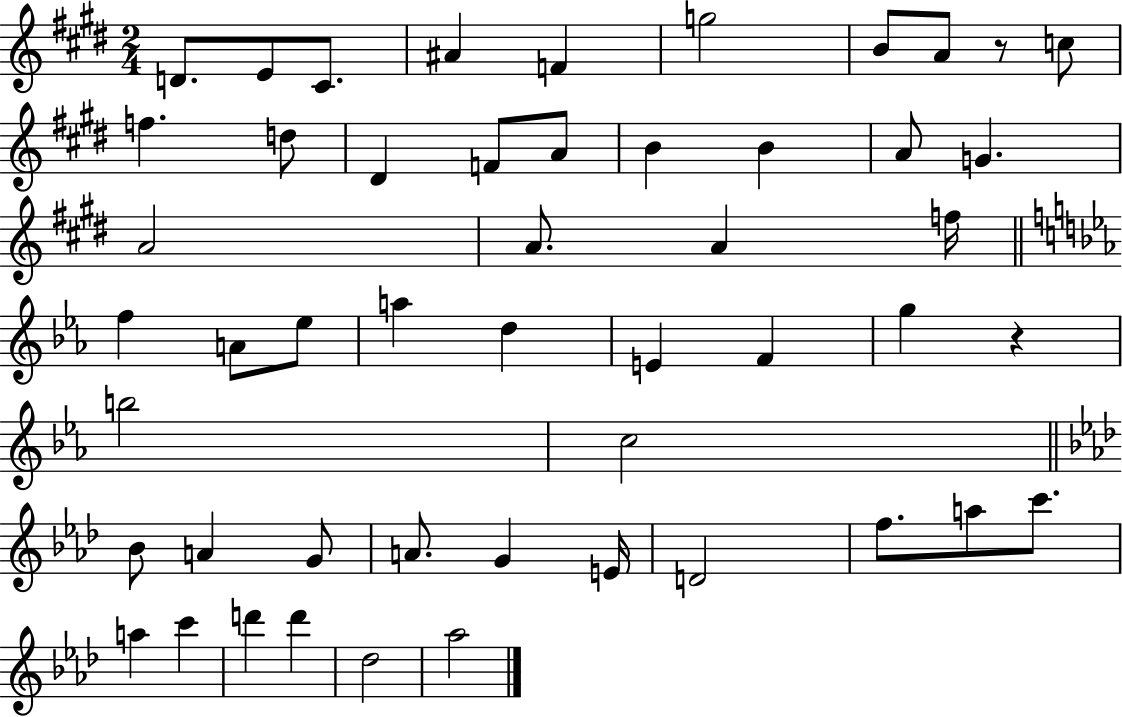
{
  \clef treble
  \numericTimeSignature
  \time 2/4
  \key e \major
  d'8. e'8 cis'8. | ais'4 f'4 | g''2 | b'8 a'8 r8 c''8 | \break f''4. d''8 | dis'4 f'8 a'8 | b'4 b'4 | a'8 g'4. | \break a'2 | a'8. a'4 f''16 | \bar "||" \break \key ees \major f''4 a'8 ees''8 | a''4 d''4 | e'4 f'4 | g''4 r4 | \break b''2 | c''2 | \bar "||" \break \key f \minor bes'8 a'4 g'8 | a'8. g'4 e'16 | d'2 | f''8. a''8 c'''8. | \break a''4 c'''4 | d'''4 d'''4 | des''2 | aes''2 | \break \bar "|."
}